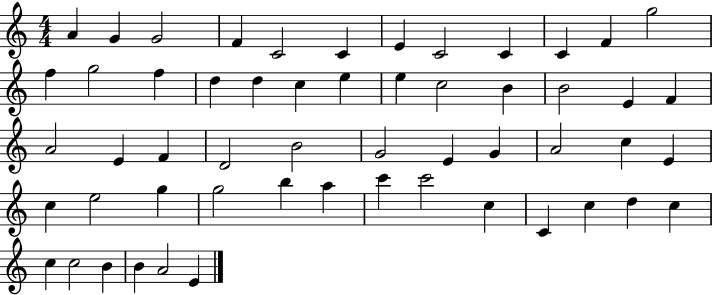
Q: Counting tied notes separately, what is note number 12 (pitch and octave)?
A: G5